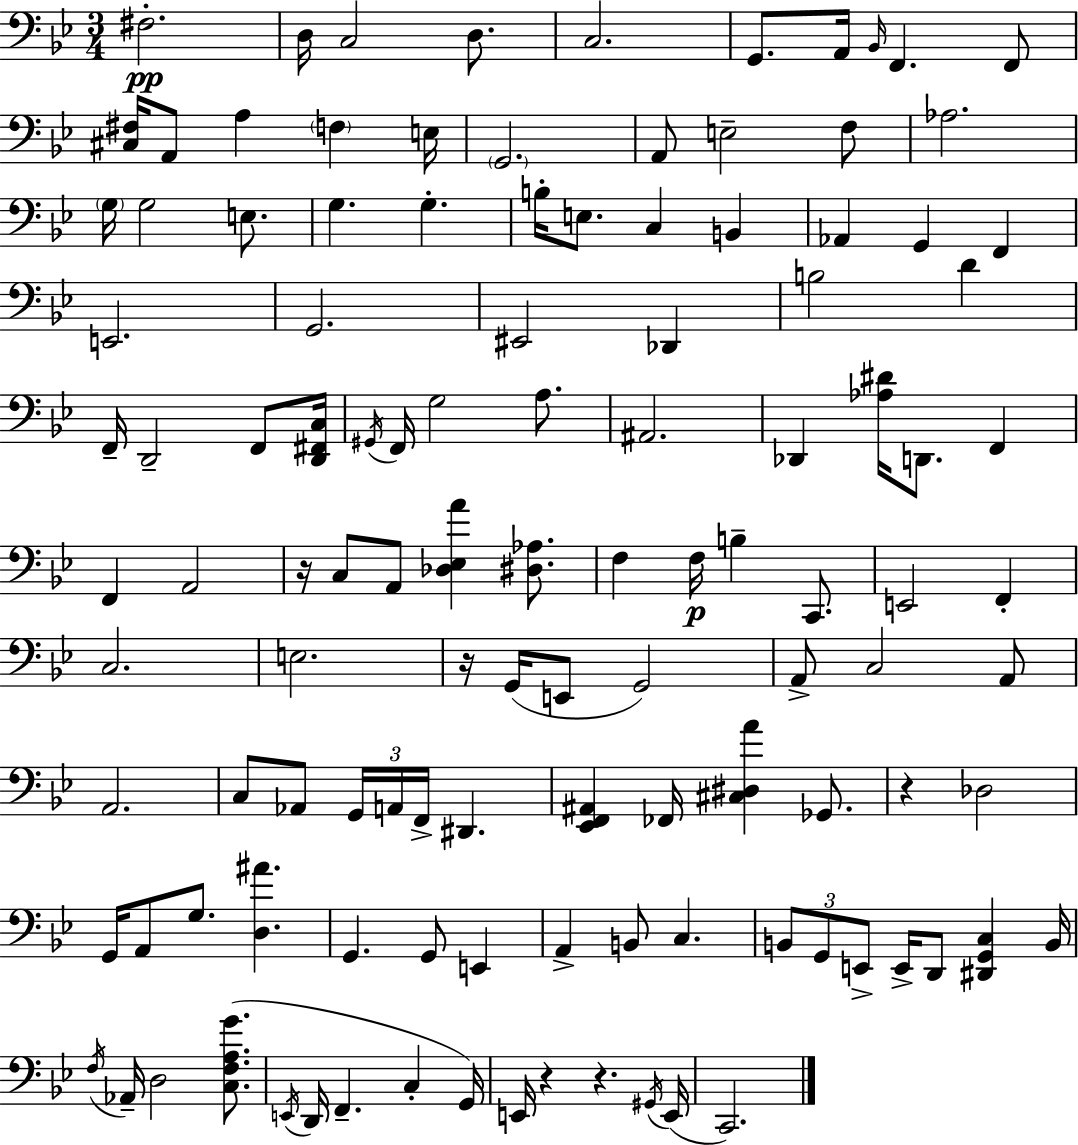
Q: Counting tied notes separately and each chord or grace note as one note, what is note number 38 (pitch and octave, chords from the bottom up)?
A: D4